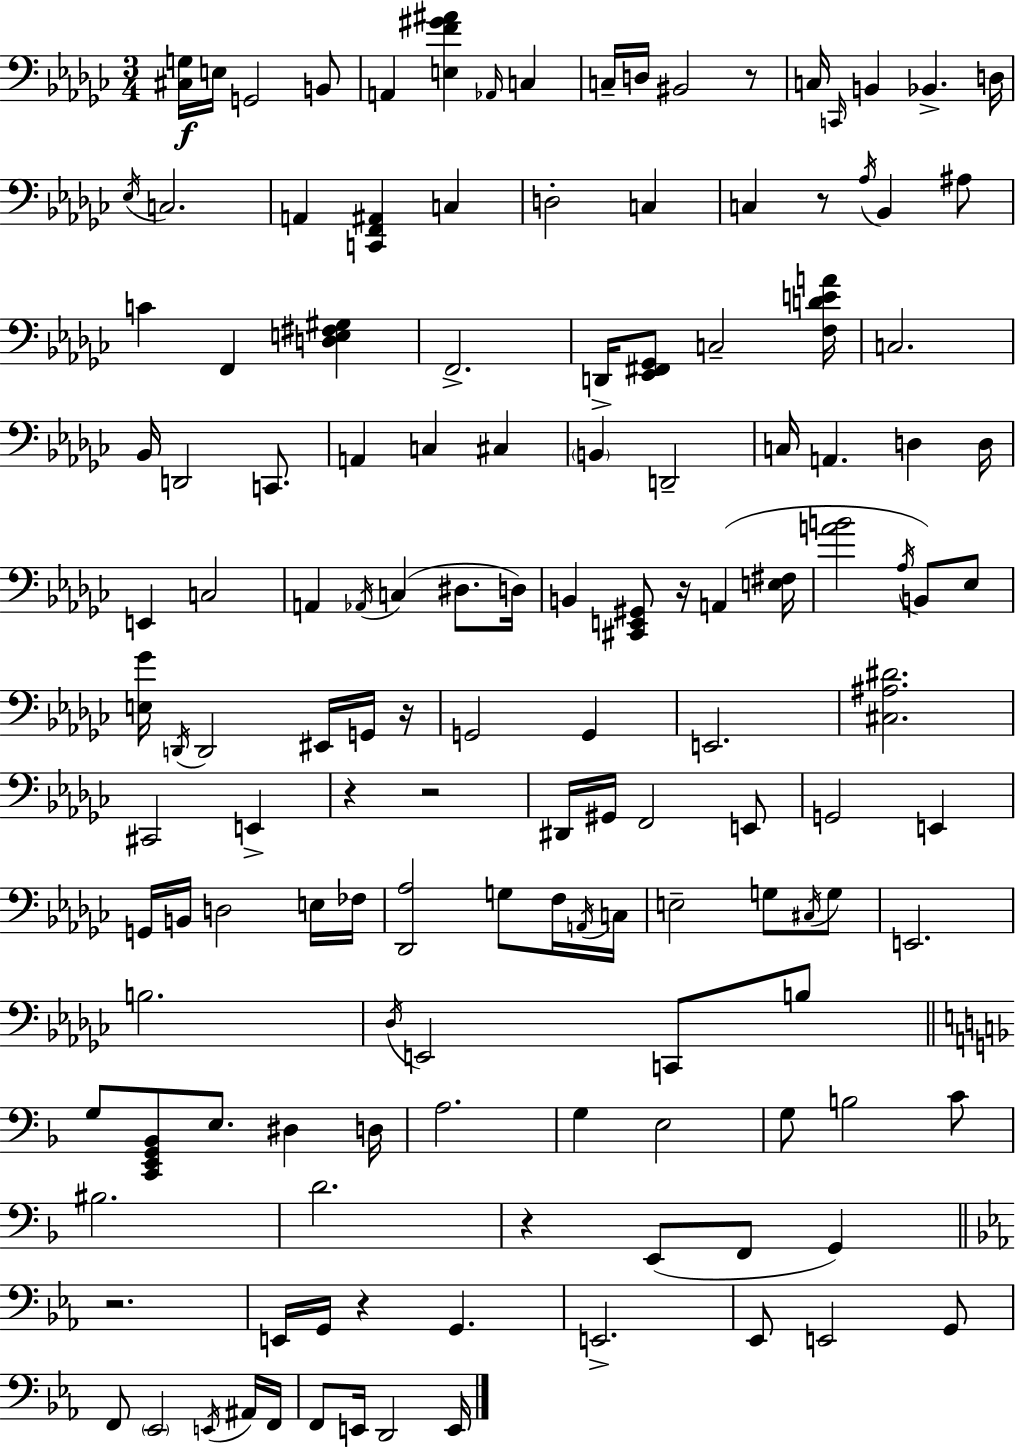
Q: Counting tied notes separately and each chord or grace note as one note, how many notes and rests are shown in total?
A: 141